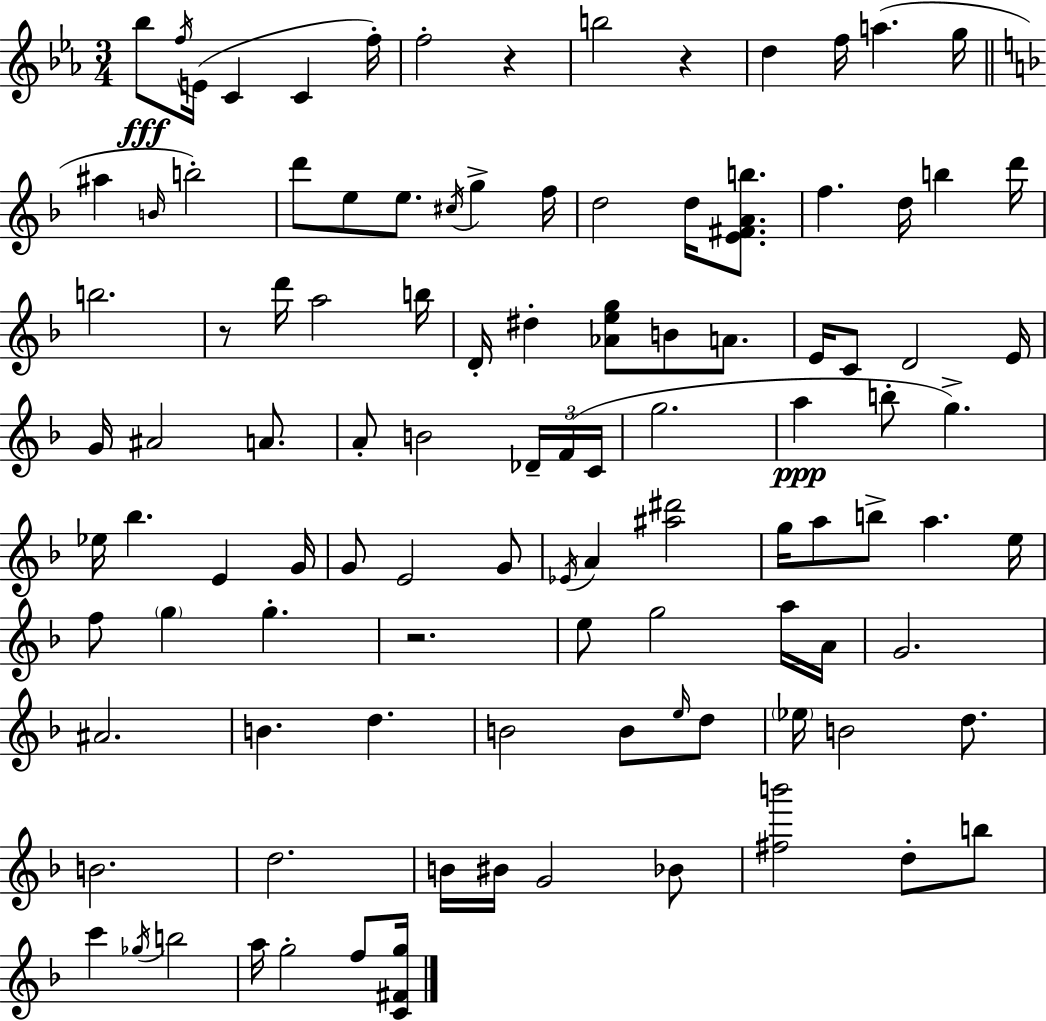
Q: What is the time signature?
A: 3/4